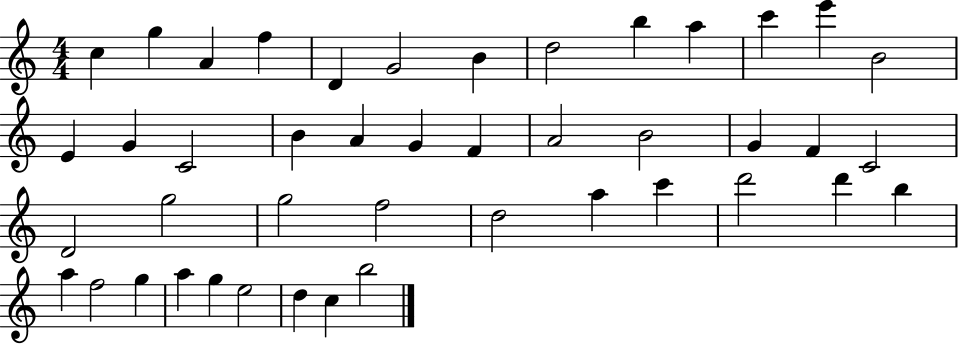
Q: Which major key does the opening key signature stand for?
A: C major